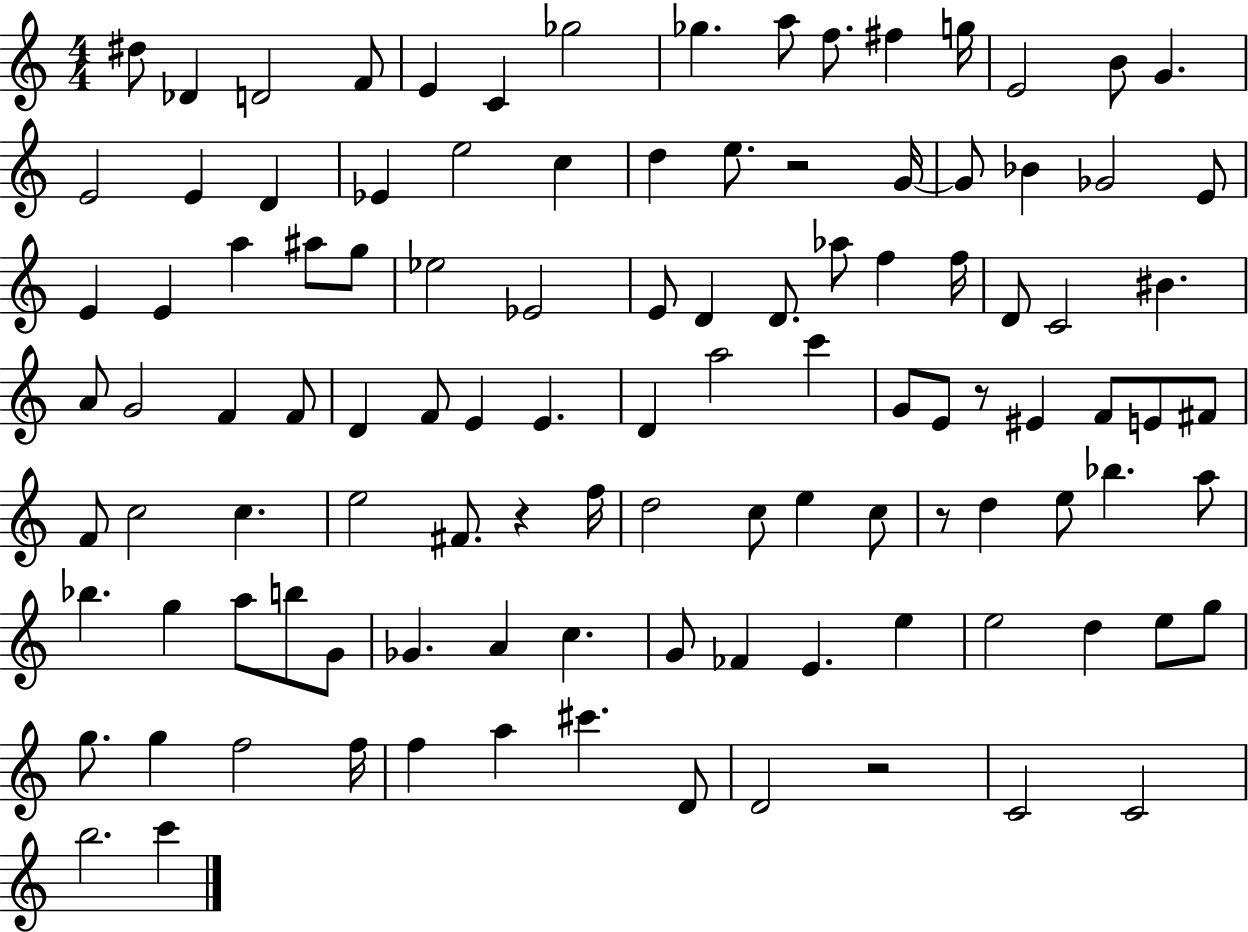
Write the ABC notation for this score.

X:1
T:
M:4/4
L:1/8
K:C
^d _D2 =D4 F | E2 C2 _g4 | _g3 a f3/2 ^f2 =g/2 | E4 B G3 |
E4 E2 D2 | _E2 =e4 c2 | d2 e3/2 z4 G/2- | G _B2 _G4 E |
E2 E2 a2 ^a g | _e4 _E4 | E D2 D3/2 _a f2 f/2 | D C4 ^B3 |
A G4 F2 F | D2 F E2 E3 | D2 a4 c'2 | G E z ^E2 F =E ^F |
F c4 c3 | e4 ^F3/2 z2 =f/2 | d4 c e2 c | z d2 e _b3 a |
_b3 g2 a =b G | _G3 A2 c3 | G _F2 E3 e2 | e4 d2 e g |
g3/2 g2 f4 f/2 | f2 a2 ^c'3 D | D4 z4 | C4 C4 |
b6 c'2 |]